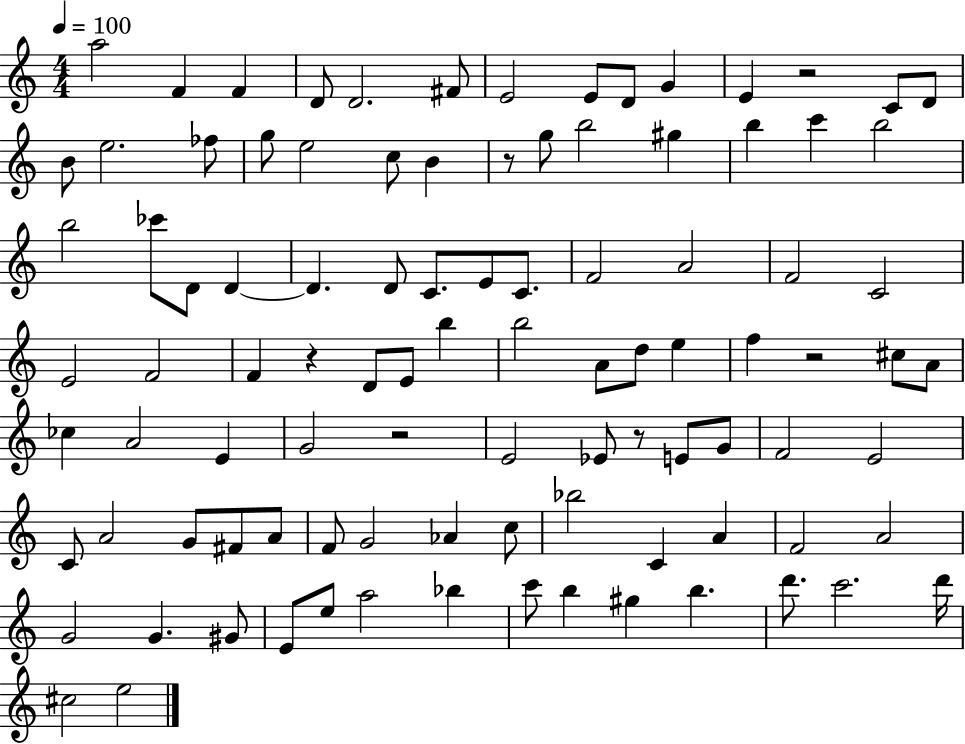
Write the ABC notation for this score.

X:1
T:
M:4/4
L:1/8
Q:1/4=100
K:C
a4 F2 F2 | D D6 ^F | E4 E D G2 | E2 z4 C D |
B e6 _f | g e4 c B2 | z g b4 ^g2 | b2 c'2 b4 |
b4 _c' D D2- | D3 D C3/2 E C3/2 | F4 A4 | F4 C4 |
E4 F4 | F2 z2 D E b2 | b4 A d e2 | f2 z4 ^c A |
_c2 A4 E2 | G4 z4 | E4 _E z =E G | F4 E4 |
C A4 G ^F A | F G4 _A2 c | _b4 C2 A2 | F4 A4 |
G4 G3 ^G | E e a4 _b2 | c' b2 ^g2 b3 | d'3/2 c'6 d'/2 |
^c4 e4 |]